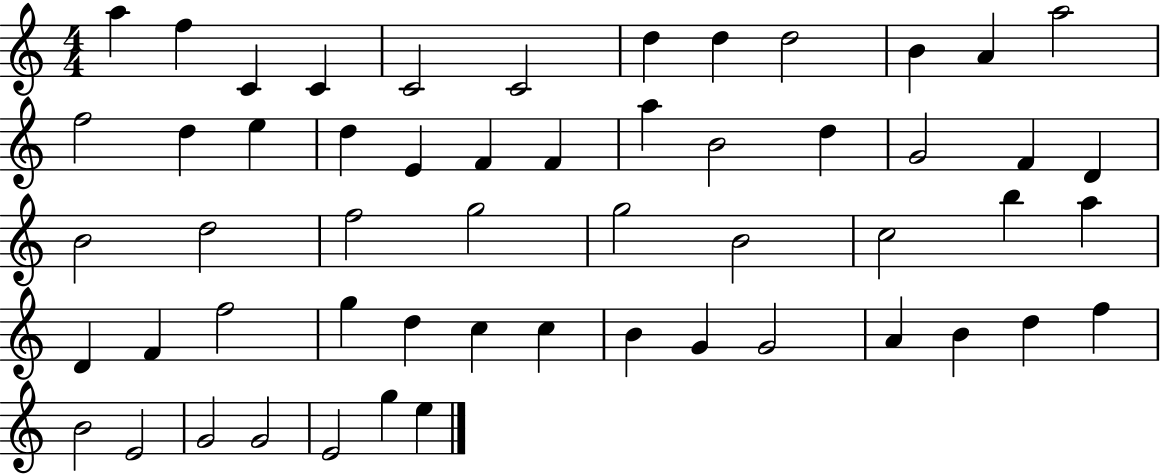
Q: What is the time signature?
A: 4/4